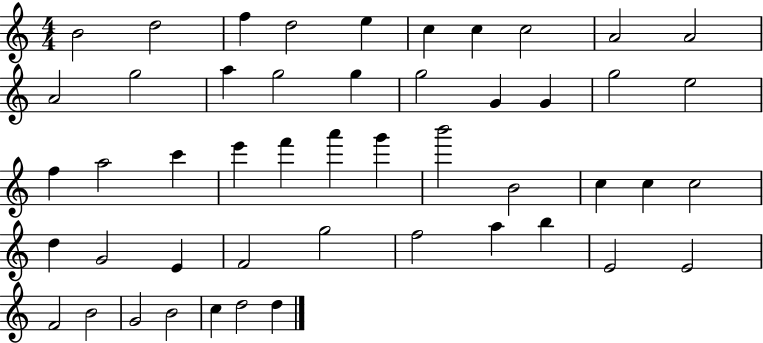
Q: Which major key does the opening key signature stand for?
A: C major